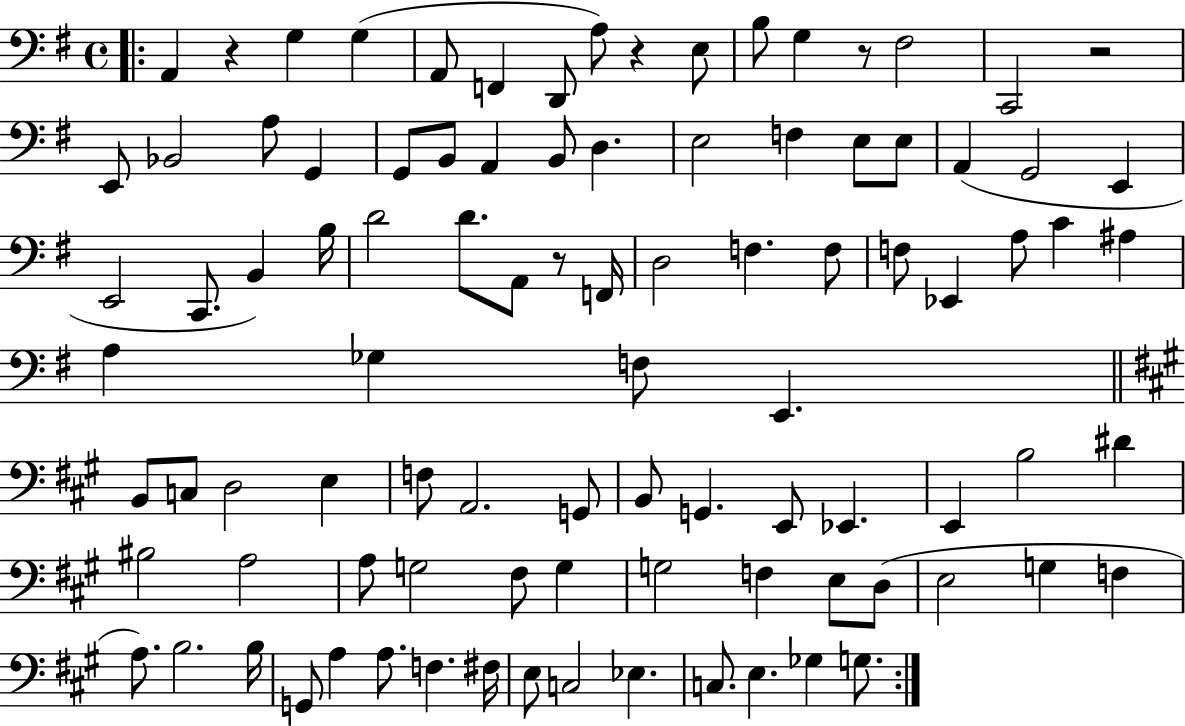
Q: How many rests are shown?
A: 5